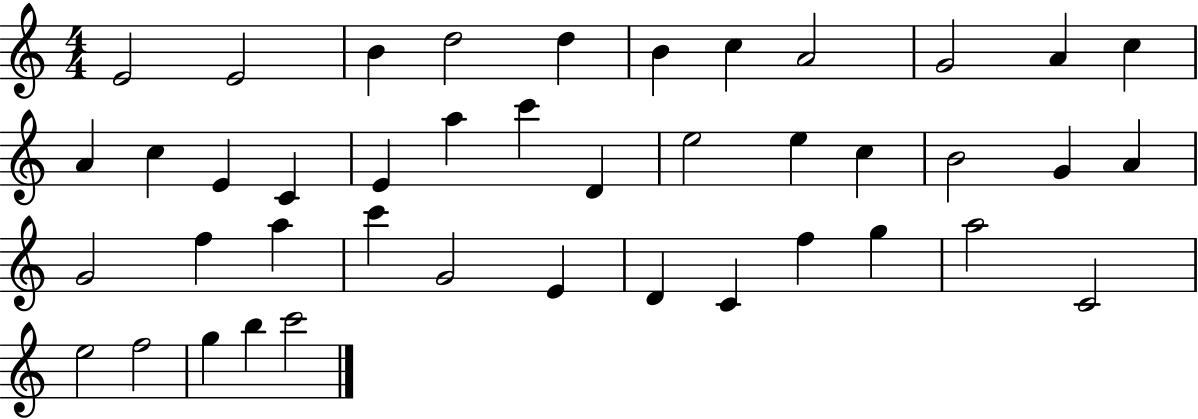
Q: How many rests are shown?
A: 0